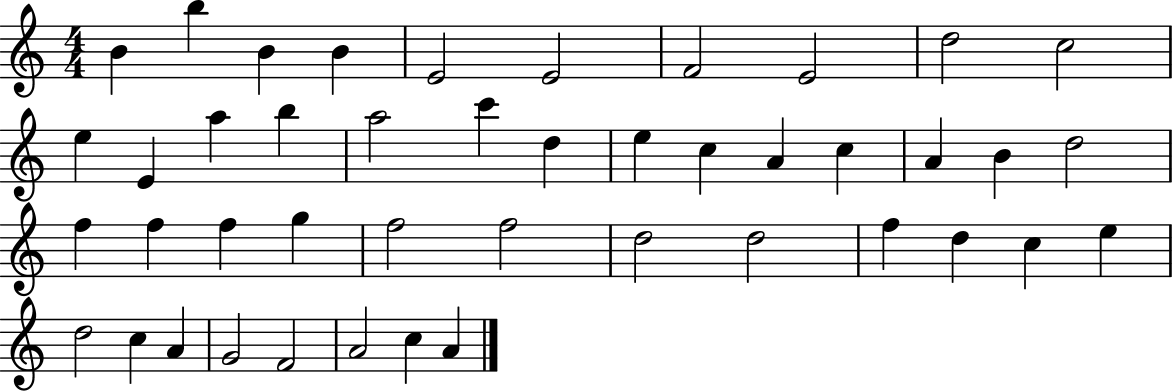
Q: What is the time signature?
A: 4/4